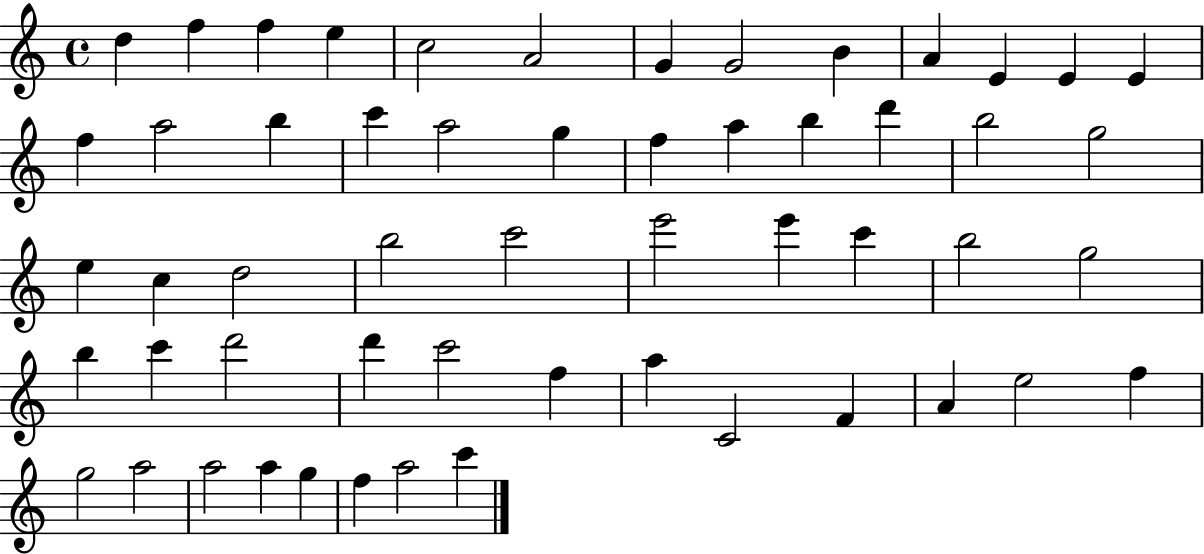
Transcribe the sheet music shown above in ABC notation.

X:1
T:
M:C
L:1/8
K:C
d2 f2 f2 e2 | c4 A4 | G2 G4 B2 | A2 E2 E2 E2 |
f2 a4 b2 | c'2 a4 g2 | f2 a2 b2 d'2 | b4 g4 |
e2 c2 d4 | b4 c'4 | e'4 e'2 c'2 | b4 g4 |
b2 c'2 d'4 | d'2 c'4 f2 | a2 C4 F2 | A2 e4 f2 |
g4 a4 | a4 a2 g2 | f2 a4 c'2 |]